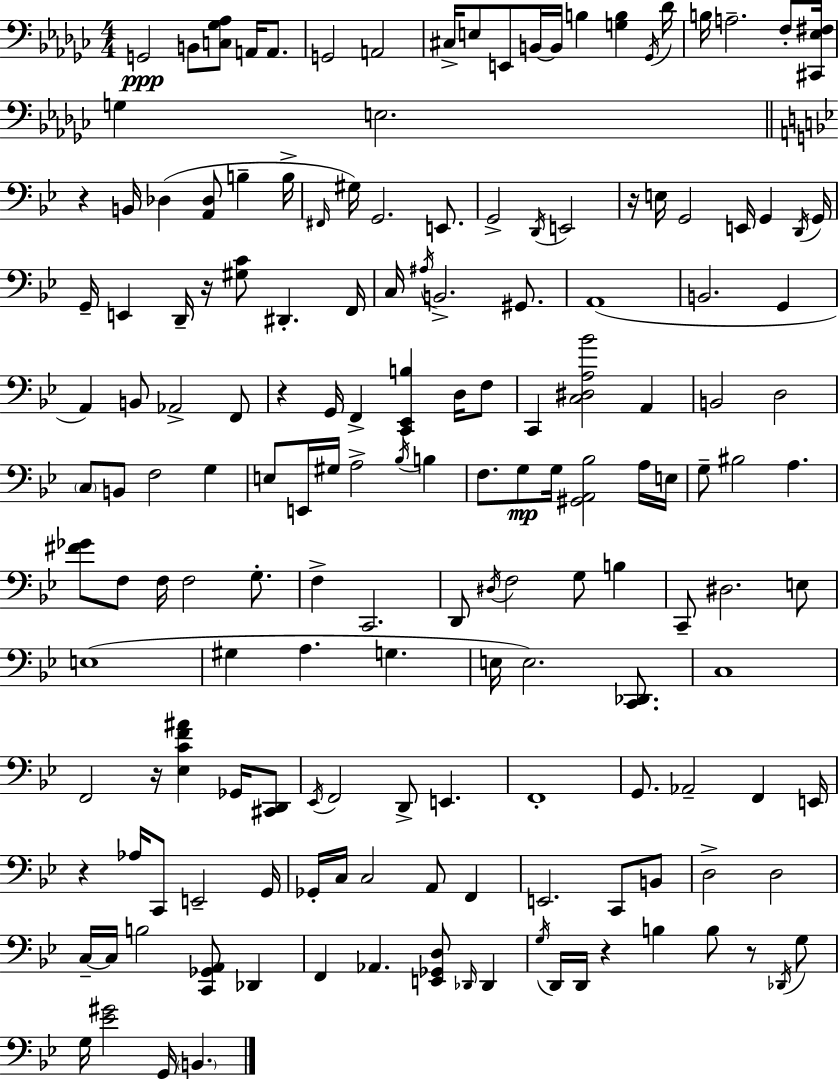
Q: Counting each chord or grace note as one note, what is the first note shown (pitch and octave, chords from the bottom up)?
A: G2